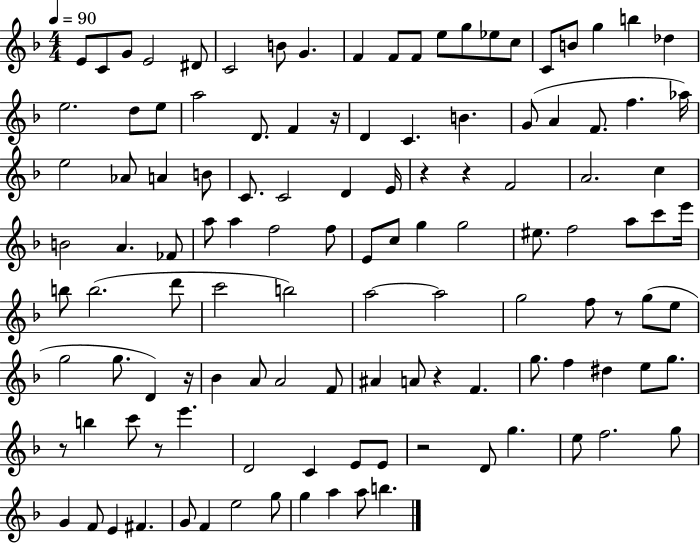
{
  \clef treble
  \numericTimeSignature
  \time 4/4
  \key f \major
  \tempo 4 = 90
  e'8 c'8 g'8 e'2 dis'8 | c'2 b'8 g'4. | f'4 f'8 f'8 e''8 g''8 ees''8 c''8 | c'8 b'8 g''4 b''4 des''4 | \break e''2. d''8 e''8 | a''2 d'8. f'4 r16 | d'4 c'4. b'4. | g'8( a'4 f'8. f''4. aes''16) | \break e''2 aes'8 a'4 b'8 | c'8. c'2 d'4 e'16 | r4 r4 f'2 | a'2. c''4 | \break b'2 a'4. fes'8 | a''8 a''4 f''2 f''8 | e'8 c''8 g''4 g''2 | eis''8. f''2 a''8 c'''8 e'''16 | \break b''8 b''2.( d'''8 | c'''2 b''2) | a''2~ a''2 | g''2 f''8 r8 g''8( e''8 | \break g''2 g''8. d'4) r16 | bes'4 a'8 a'2 f'8 | ais'4 a'8 r4 f'4. | g''8. f''4 dis''4 e''8 g''8. | \break r8 b''4 c'''8 r8 e'''4. | d'2 c'4 e'8 e'8 | r2 d'8 g''4. | e''8 f''2. g''8 | \break g'4 f'8 e'4 fis'4. | g'8 f'4 e''2 g''8 | g''4 a''4 a''8 b''4. | \bar "|."
}